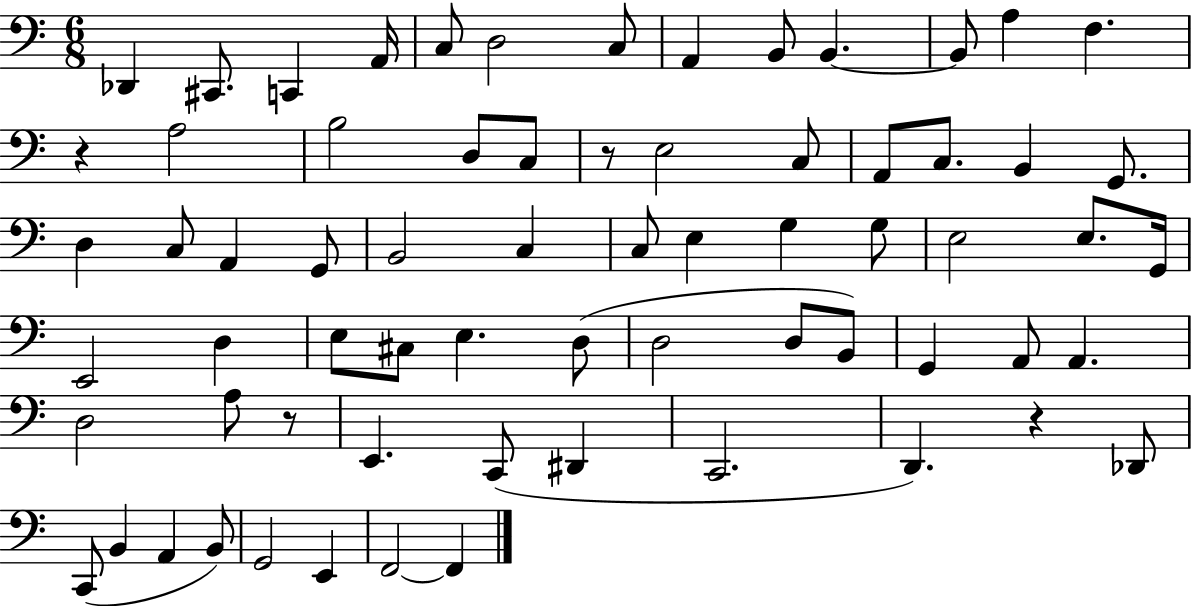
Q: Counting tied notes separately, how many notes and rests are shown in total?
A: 68